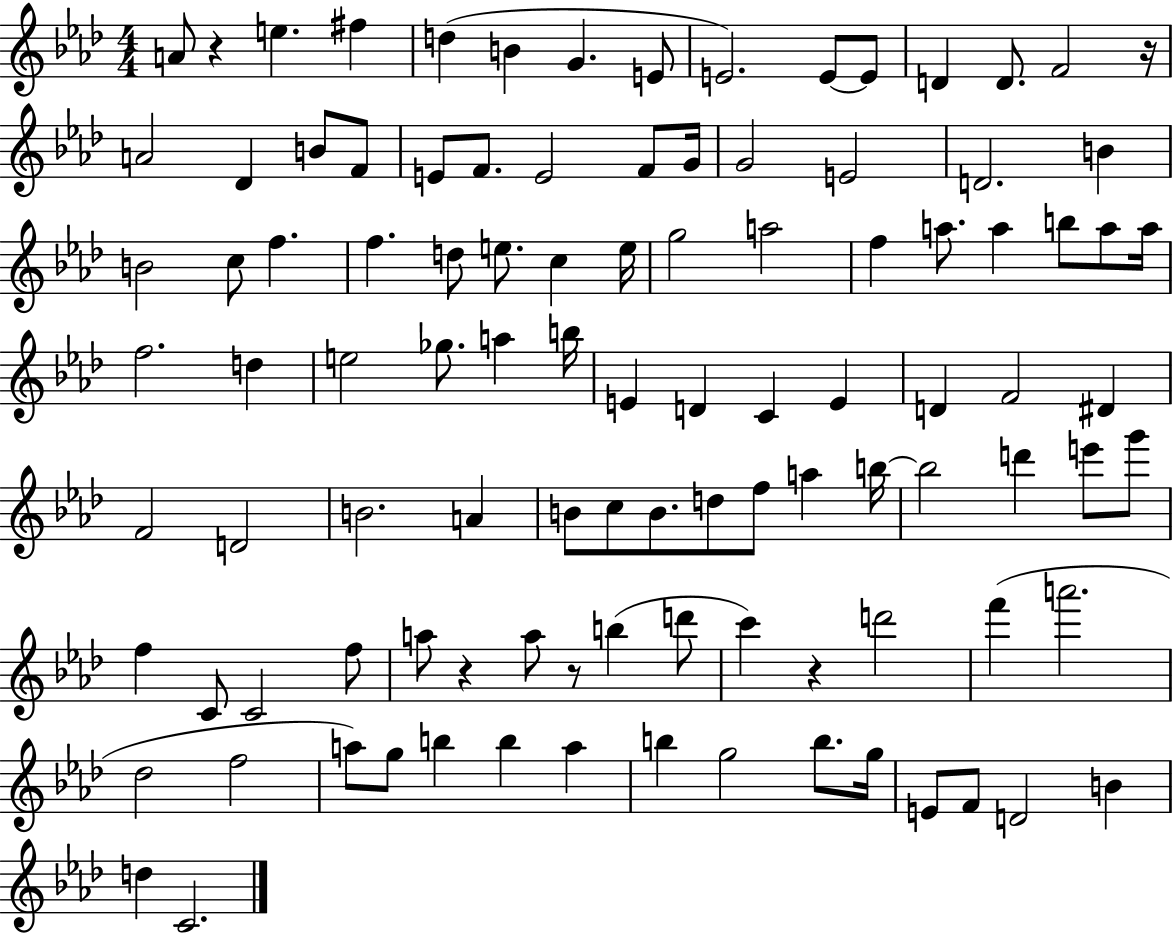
{
  \clef treble
  \numericTimeSignature
  \time 4/4
  \key aes \major
  a'8 r4 e''4. fis''4 | d''4( b'4 g'4. e'8 | e'2.) e'8~ e'8 | d'4 d'8. f'2 r16 | \break a'2 des'4 b'8 f'8 | e'8 f'8. e'2 f'8 g'16 | g'2 e'2 | d'2. b'4 | \break b'2 c''8 f''4. | f''4. d''8 e''8. c''4 e''16 | g''2 a''2 | f''4 a''8. a''4 b''8 a''8 a''16 | \break f''2. d''4 | e''2 ges''8. a''4 b''16 | e'4 d'4 c'4 e'4 | d'4 f'2 dis'4 | \break f'2 d'2 | b'2. a'4 | b'8 c''8 b'8. d''8 f''8 a''4 b''16~ | b''2 d'''4 e'''8 g'''8 | \break f''4 c'8 c'2 f''8 | a''8 r4 a''8 r8 b''4( d'''8 | c'''4) r4 d'''2 | f'''4( a'''2. | \break des''2 f''2 | a''8) g''8 b''4 b''4 a''4 | b''4 g''2 b''8. g''16 | e'8 f'8 d'2 b'4 | \break d''4 c'2. | \bar "|."
}